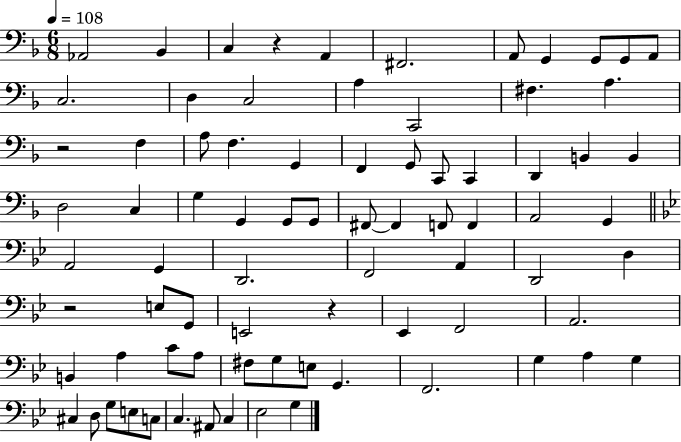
{
  \clef bass
  \numericTimeSignature
  \time 6/8
  \key f \major
  \tempo 4 = 108
  aes,2 bes,4 | c4 r4 a,4 | fis,2. | a,8 g,4 g,8 g,8 a,8 | \break c2. | d4 c2 | a4 c,2 | fis4. a4. | \break r2 f4 | a8 f4. g,4 | f,4 g,8 c,8 c,4 | d,4 b,4 b,4 | \break d2 c4 | g4 g,4 g,8 g,8 | fis,8~ fis,4 f,8 f,4 | a,2 g,4 | \break \bar "||" \break \key g \minor a,2 g,4 | d,2. | f,2 a,4 | d,2 d4 | \break r2 e8 g,8 | e,2 r4 | ees,4 f,2 | a,2. | \break b,4 a4 c'8 a8 | fis8 g8 e8 g,4. | f,2. | g4 a4 g4 | \break cis4 d8 g8 e8 c8 | c4. ais,8 c4 | ees2 g4 | \bar "|."
}